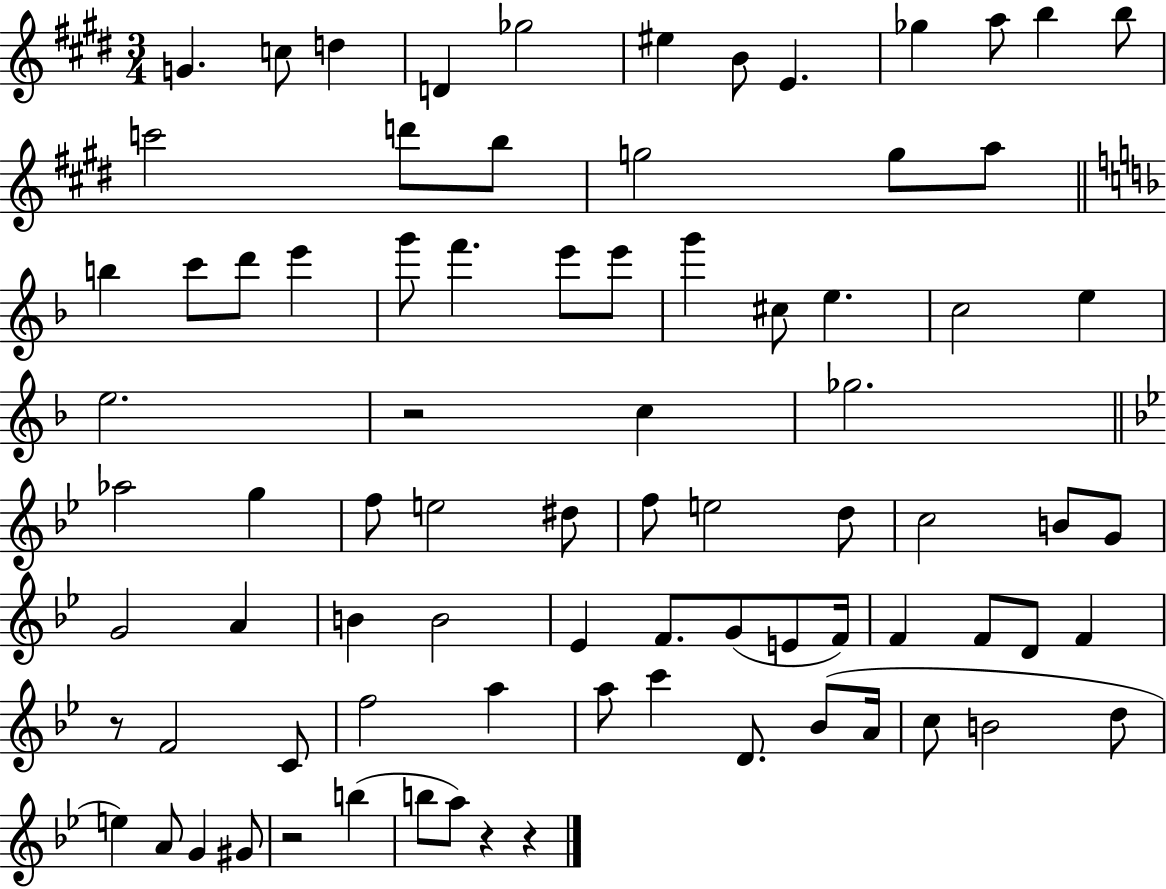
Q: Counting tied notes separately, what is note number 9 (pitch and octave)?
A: Gb5